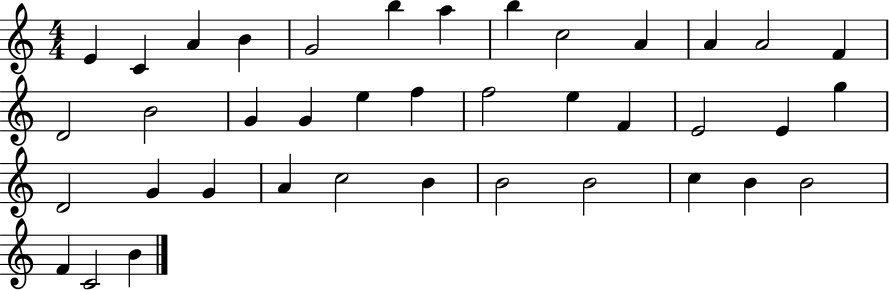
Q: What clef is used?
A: treble